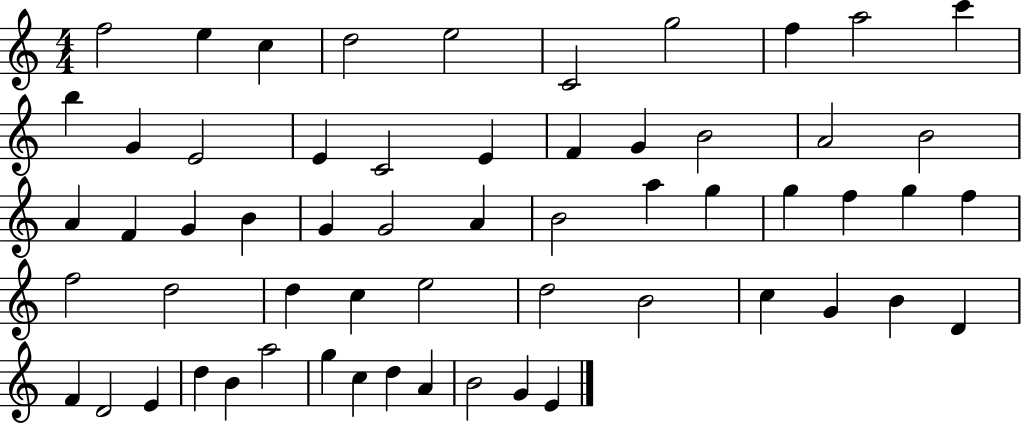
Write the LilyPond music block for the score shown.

{
  \clef treble
  \numericTimeSignature
  \time 4/4
  \key c \major
  f''2 e''4 c''4 | d''2 e''2 | c'2 g''2 | f''4 a''2 c'''4 | \break b''4 g'4 e'2 | e'4 c'2 e'4 | f'4 g'4 b'2 | a'2 b'2 | \break a'4 f'4 g'4 b'4 | g'4 g'2 a'4 | b'2 a''4 g''4 | g''4 f''4 g''4 f''4 | \break f''2 d''2 | d''4 c''4 e''2 | d''2 b'2 | c''4 g'4 b'4 d'4 | \break f'4 d'2 e'4 | d''4 b'4 a''2 | g''4 c''4 d''4 a'4 | b'2 g'4 e'4 | \break \bar "|."
}